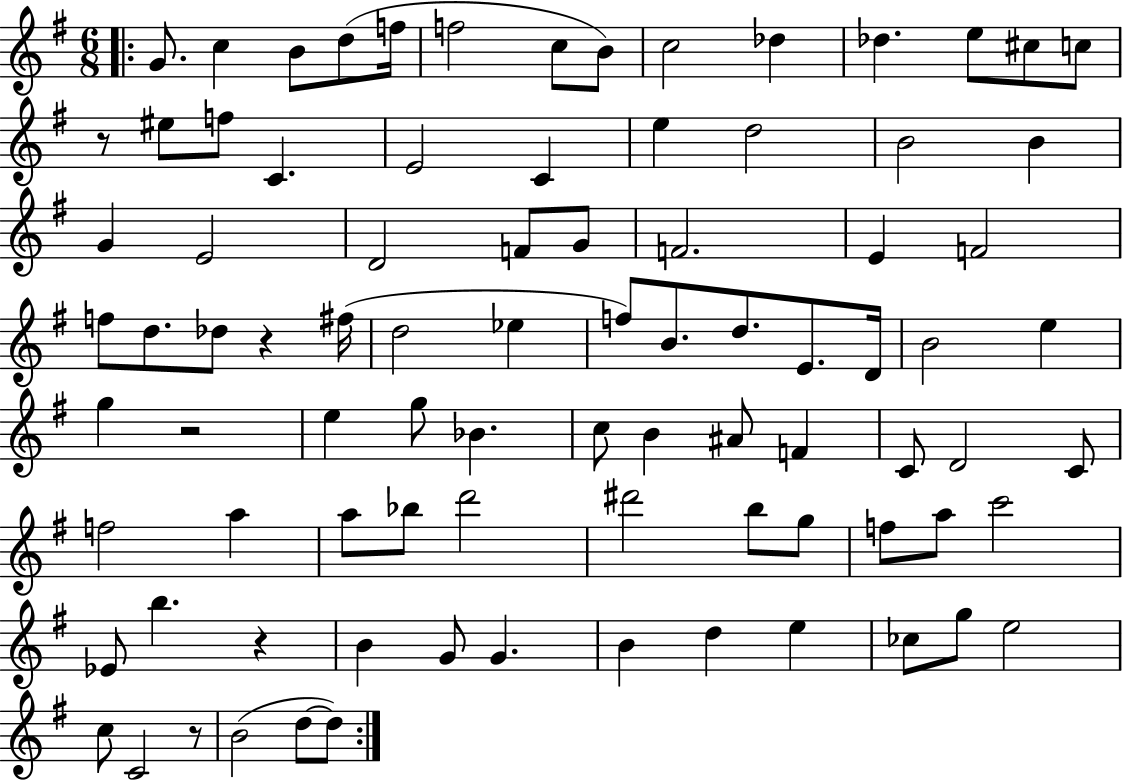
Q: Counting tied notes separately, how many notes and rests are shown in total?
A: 87